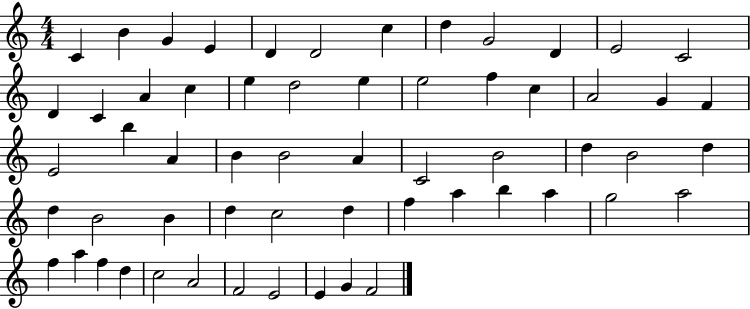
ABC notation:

X:1
T:
M:4/4
L:1/8
K:C
C2 B2 G2 E2 | D2 D4 c2 | d2 G4 D2 | E4 C4 |
D2 C2 A2 c2 | e2 d4 e2 | e4 f2 c2 | A4 G2 F2 |
E4 b2 A2 | B2 B4 A2 | C4 B4 | d2 B4 d2 |
d2 B4 B2 | d2 c4 d2 | f2 a2 b2 a2 | g4 a4 |
f2 a2 f2 d2 | c4 A4 | F4 E4 | E2 G2 F4 |]